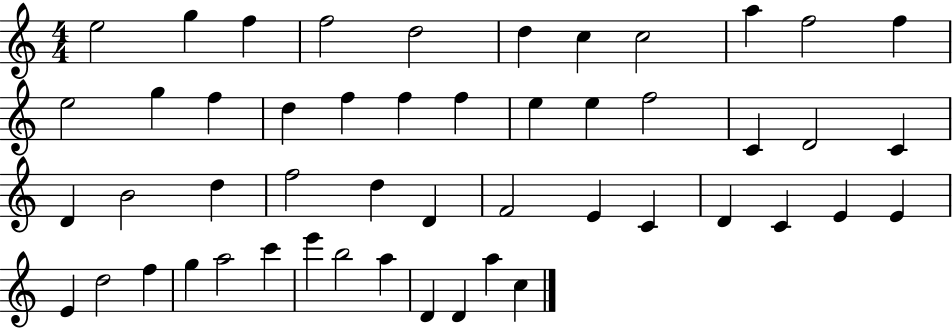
E5/h G5/q F5/q F5/h D5/h D5/q C5/q C5/h A5/q F5/h F5/q E5/h G5/q F5/q D5/q F5/q F5/q F5/q E5/q E5/q F5/h C4/q D4/h C4/q D4/q B4/h D5/q F5/h D5/q D4/q F4/h E4/q C4/q D4/q C4/q E4/q E4/q E4/q D5/h F5/q G5/q A5/h C6/q E6/q B5/h A5/q D4/q D4/q A5/q C5/q